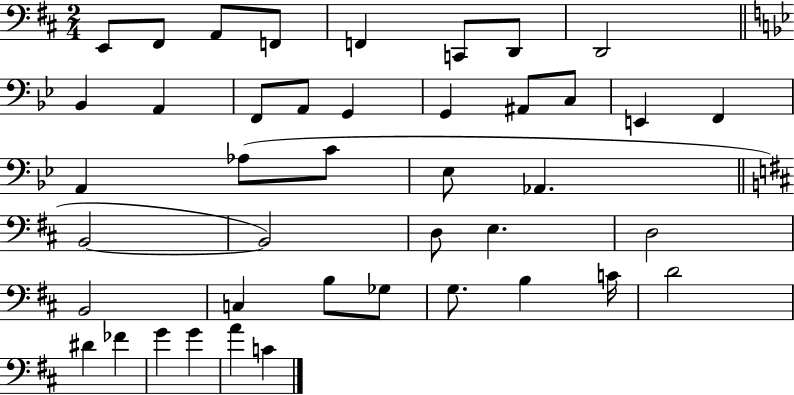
E2/e F#2/e A2/e F2/e F2/q C2/e D2/e D2/h Bb2/q A2/q F2/e A2/e G2/q G2/q A#2/e C3/e E2/q F2/q A2/q Ab3/e C4/e Eb3/e Ab2/q. B2/h B2/h D3/e E3/q. D3/h B2/h C3/q B3/e Gb3/e G3/e. B3/q C4/s D4/h D#4/q Fb4/q G4/q G4/q A4/q C4/q